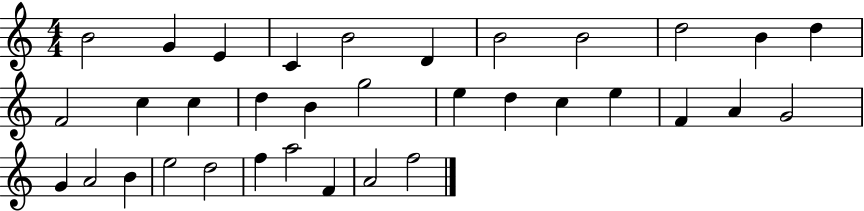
{
  \clef treble
  \numericTimeSignature
  \time 4/4
  \key c \major
  b'2 g'4 e'4 | c'4 b'2 d'4 | b'2 b'2 | d''2 b'4 d''4 | \break f'2 c''4 c''4 | d''4 b'4 g''2 | e''4 d''4 c''4 e''4 | f'4 a'4 g'2 | \break g'4 a'2 b'4 | e''2 d''2 | f''4 a''2 f'4 | a'2 f''2 | \break \bar "|."
}